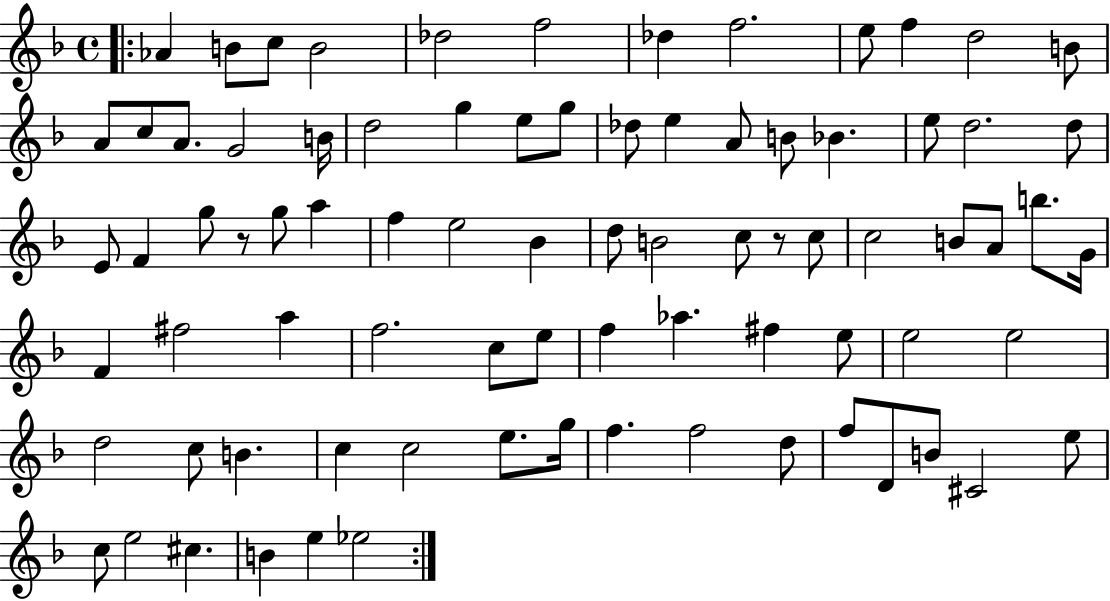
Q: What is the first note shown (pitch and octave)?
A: Ab4